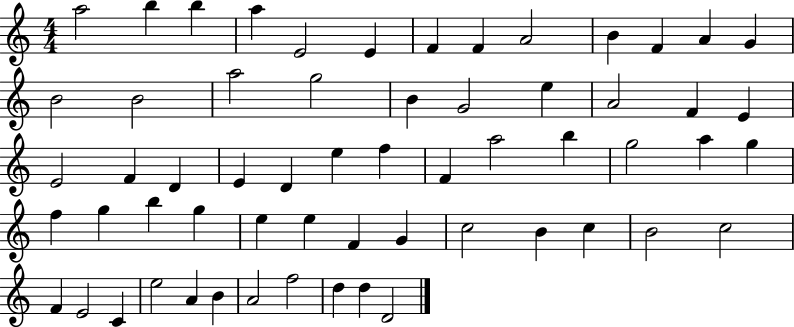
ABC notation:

X:1
T:
M:4/4
L:1/8
K:C
a4 b2 b2 | a2 E4 E2 | F2 F2 A4 | B2 F2 A2 G2 |
B4 B4 | a4 g4 | B2 G4 e2 | A4 F2 E2 |
E4 F2 D2 | E2 D2 e2 f2 | F2 a4 b2 | g4 a2 g2 |
f2 g2 b2 g2 | e2 e2 F2 G2 | c4 B2 c2 | B4 c4 |
F2 E4 C2 | e4 A2 B2 | A4 f4 | d2 d2 D4 |]